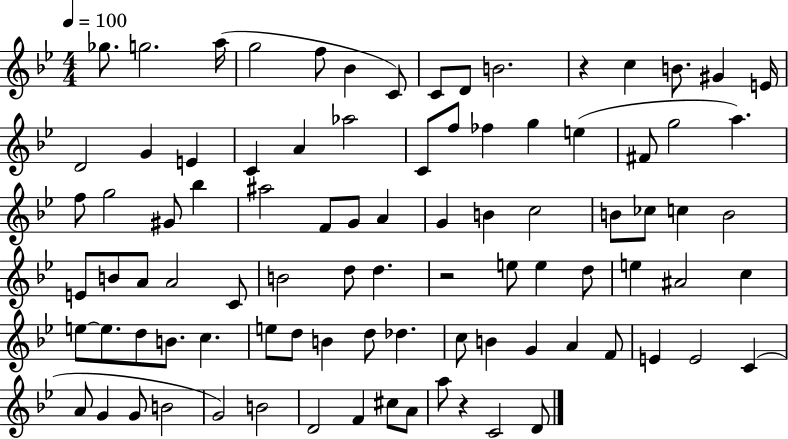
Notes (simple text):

Gb5/e. G5/h. A5/s G5/h F5/e Bb4/q C4/e C4/e D4/e B4/h. R/q C5/q B4/e. G#4/q E4/s D4/h G4/q E4/q C4/q A4/q Ab5/h C4/e F5/e Fb5/q G5/q E5/q F#4/e G5/h A5/q. F5/e G5/h G#4/e Bb5/q A#5/h F4/e G4/e A4/q G4/q B4/q C5/h B4/e Cb5/e C5/q B4/h E4/e B4/e A4/e A4/h C4/e B4/h D5/e D5/q. R/h E5/e E5/q D5/e E5/q A#4/h C5/q E5/e E5/e. D5/e B4/e. C5/q. E5/e D5/e B4/q D5/e Db5/q. C5/e B4/q G4/q A4/q F4/e E4/q E4/h C4/q A4/e G4/q G4/e B4/h G4/h B4/h D4/h F4/q C#5/e A4/e A5/e R/q C4/h D4/e